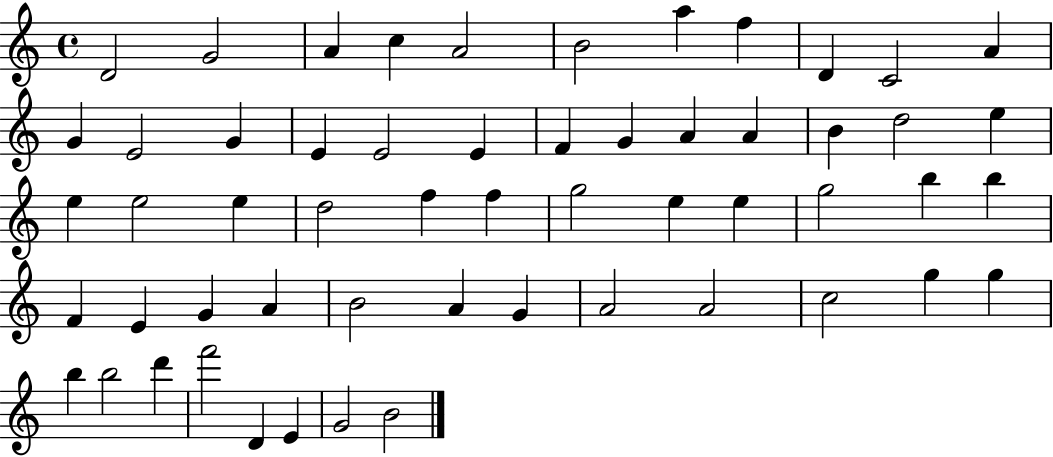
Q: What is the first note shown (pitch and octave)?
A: D4